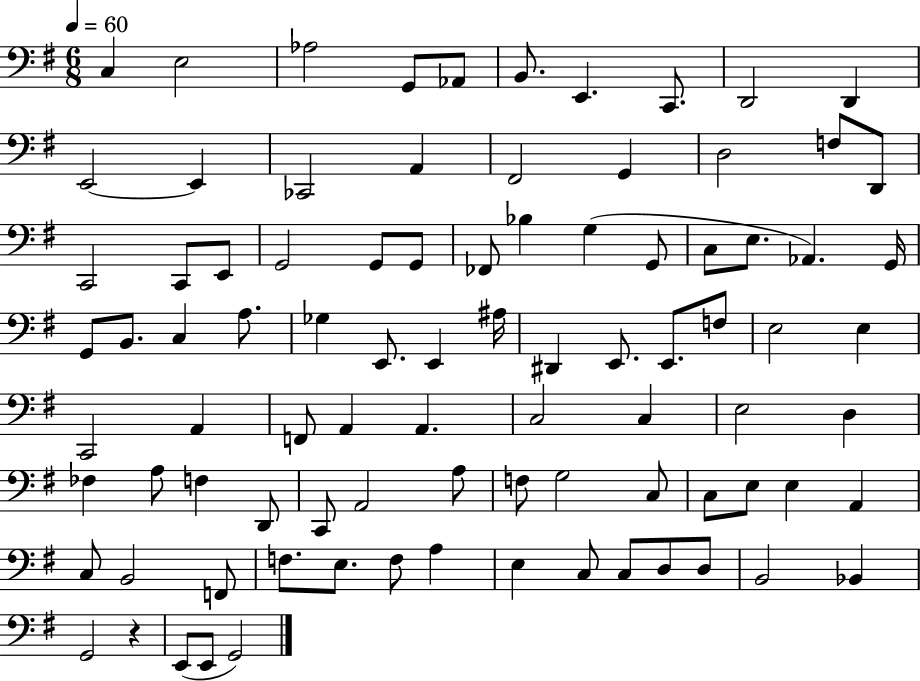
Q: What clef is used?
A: bass